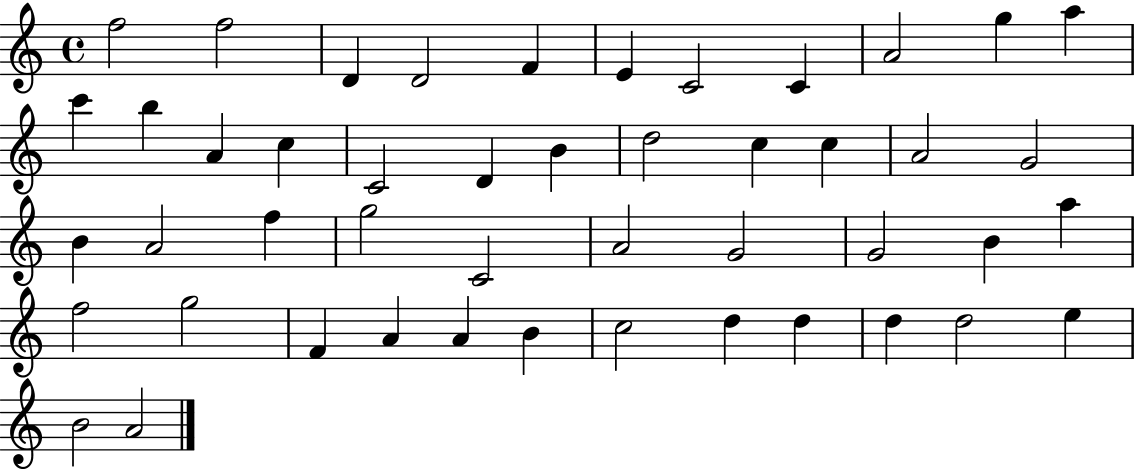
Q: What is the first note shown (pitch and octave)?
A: F5